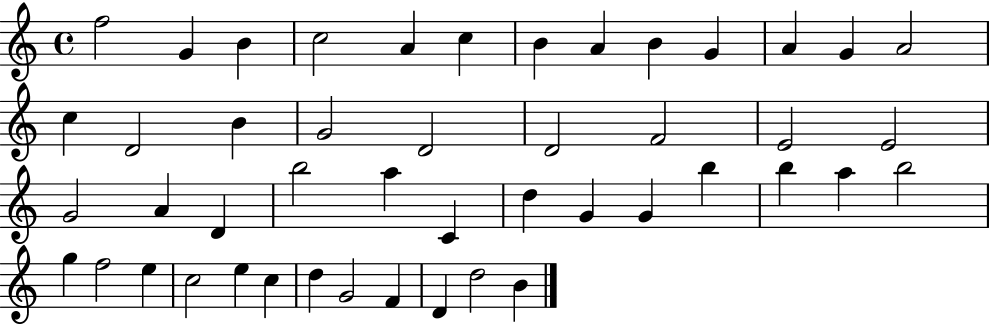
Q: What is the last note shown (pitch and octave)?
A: B4